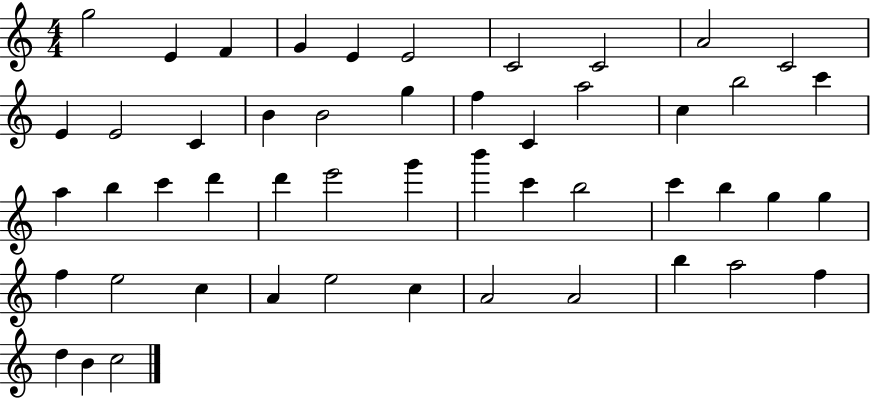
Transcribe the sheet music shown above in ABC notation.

X:1
T:
M:4/4
L:1/8
K:C
g4 E2 F2 | G2 E2 E4 | C4 C4 | A4 C4 |
E2 E4 C2 | B2 B4 g2 | f2 C2 a4 | c2 b4 c'2 |
a2 b2 c'2 d'2 | d'2 e'4 g'2 | b'2 c'2 b4 | c'2 b2 g2 g2 |
f2 e4 c2 | A2 e4 c2 | A4 A4 | b2 a4 f2 |
d2 B2 c4 |]